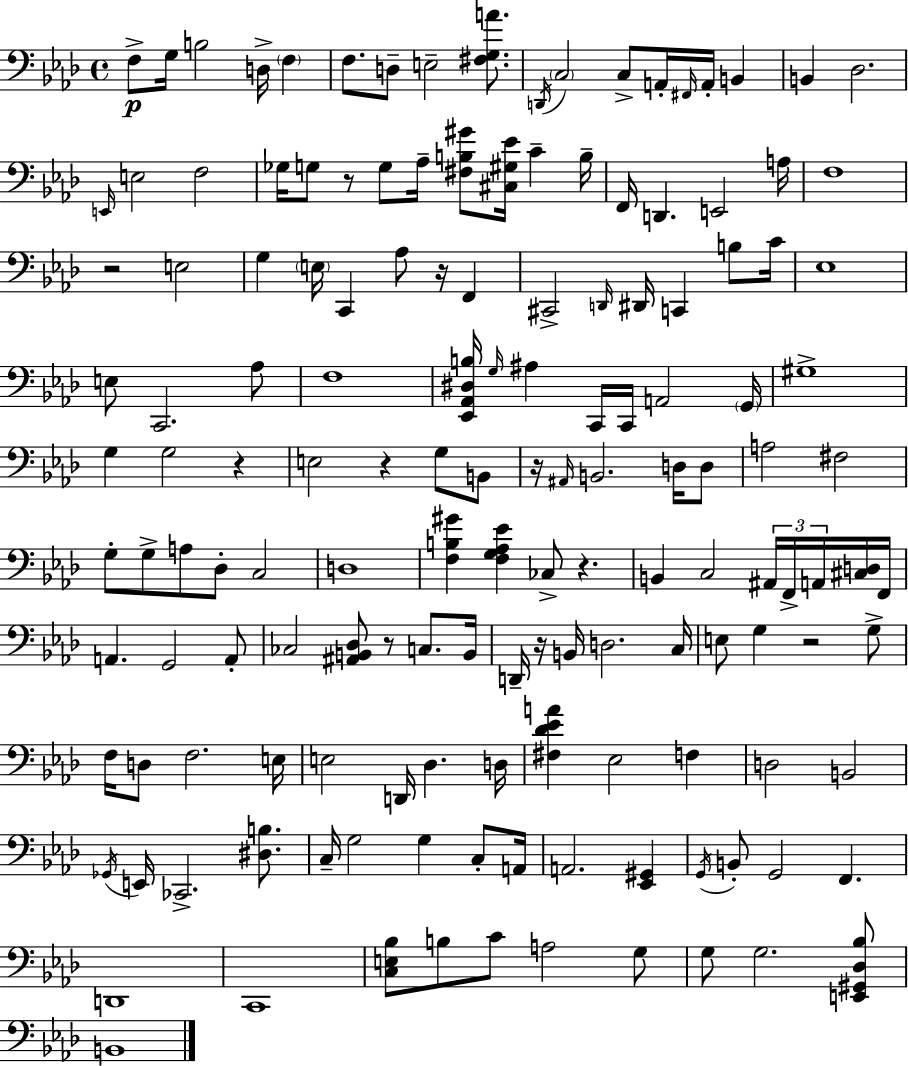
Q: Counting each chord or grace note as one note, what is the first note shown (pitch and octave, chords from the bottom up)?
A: F3